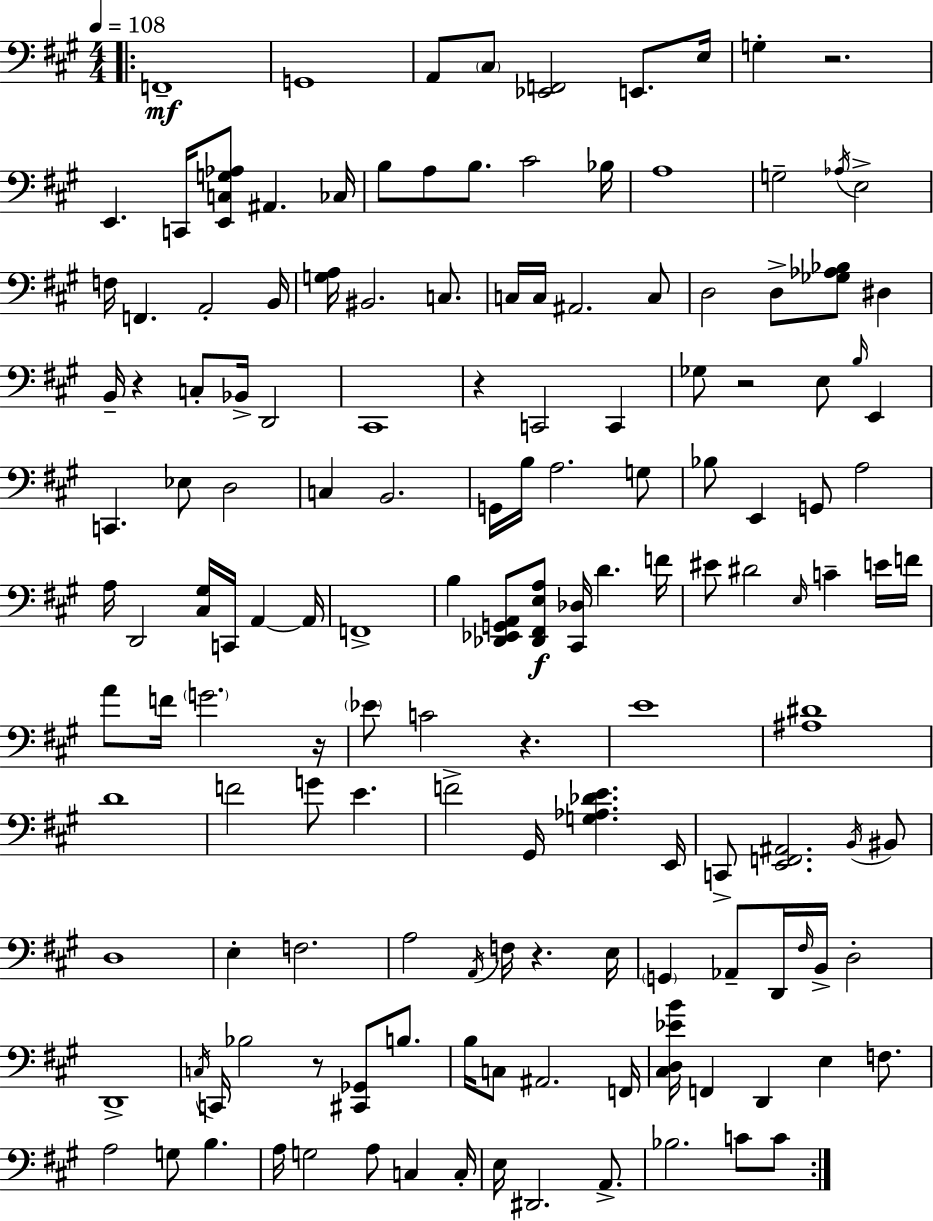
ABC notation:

X:1
T:
M:4/4
L:1/8
Q:1/4=108
K:A clef=bass
|: !mf!!tenuto!=F,,8 | =G,,8 | A,, C, [_E,,=F,,]4 =E,,3/2 =E,/2 | .=G,2 z6 |
E,,3 =C,,/2 [E,,=C,=G,_A,] ^A,,3 _C,/2 | B, A, B,3/2 C4 _B,/2 | A,8 | !tenuto!=G,4 {/_A,/2} !accent!E,4 |
=F,/2 =F,,3 .A,,4 B,,/2 | [=G,A,]/2 ^B,,6 =C,3/2 | =C,/2 =C,/2 ^A,,6 =C, | D,4 !accent!D, [_G,_A,_B,] ^D,2 |
!tenuto!B,,/2 z2 .=C, !accent!_B,,/2 D,,4 | C,,8 | z2 =C,,4 =C,,2 | _G, z4 E, {B,/2} E,,2 |
=C,,3 _E, D,4 | =C,2 B,,6 | =G,,/2 B,/2 A,6 =G, | _B, E,,2 =G,, A,4 |
A,/2 D,,4 [C,G,]/2 =C,,/2 A,,2- A,,/2 | !accent!=F,,8 | B,2 [_D,,_E,,=G,,A,,] !f![_D,,F,,=E,A,] [C,,_D,]/2 =D3 =F/2 | ^E ^D4 {=E,/2} !tenuto!=C2 =E/2 =F/2 |
A =F/2 =G6 z/2 | _E =C4 z3 | E8 | [^A,^D]8 |
D8 | =F4 =G E3 | !accent!=F4 G,,/2 [=G,_A,_DE]3 E,,/2 | !accent!=C,, [E,,=F,,^A,,]6 {/B,,/2} ^B,, |
D,8 | .E,2 =F,6 | A,4 {/A,,/2} =F,/2 z3 E,/2 | =G,,2 !tenuto!_A,, D,,/2 {F,/2} !accent!B,,/2 .D,4 |
!accent!D,,8 | {/=C,/2} =C,,/2 _B,4 z [^C,,_G,,] =B,3/2 | B,/2 =C, ^A,,6 =F,,/2 | [C,D,_EB]/2 =F,,2 D,,2 =E,2 =F,3/2 |
A,4 =G, B,3 | A,/2 =G,4 A, =C,2 .=C,/2 | E,/2 ^D,,6 !accent!A,,3/2 | _B,6 =C =C :|